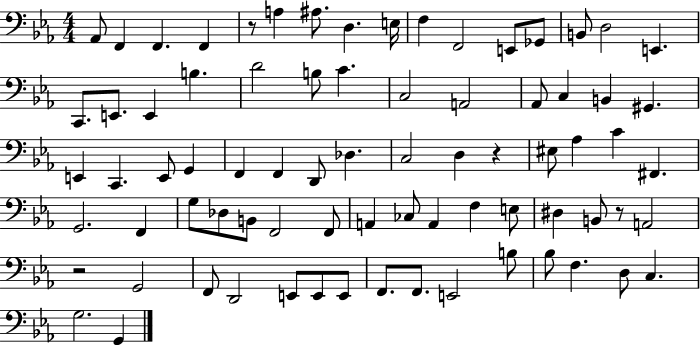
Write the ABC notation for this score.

X:1
T:
M:4/4
L:1/8
K:Eb clef=bass
A,, F,,2 F,,3 F,,2 | z =A,2 ^A,3/2 D,3 =E,/2 | F,2 F,,4 =E,, _G,, | =B,, D,4 =E,,3 |
C,,3/2 =E,,3/2 =E,,2 =B,3 | D4 =B, C3 | C,4 =A,,4 | A,, C,2 =B,,2 ^G,,3 |
=E,,2 C,,3 =E,, G,,2 | F,,2 F,,2 D,, _D,3 | C,4 D,2 z2 | ^E, A,2 C2 ^F,,3 |
G,,6 F,,2 | G, _D, =B,, F,,4 F,, | =A,,2 _C, =A,,2 F,2 =E, | ^D,2 =B,, z =A,,4 |
z4 G,,4 | F,, D,,4 =E,, =E,, =E,, | F,,3/2 F,,3/2 =E,,4 =B, | B, F,3 D, C,3 |
G,6 G,,2 |]